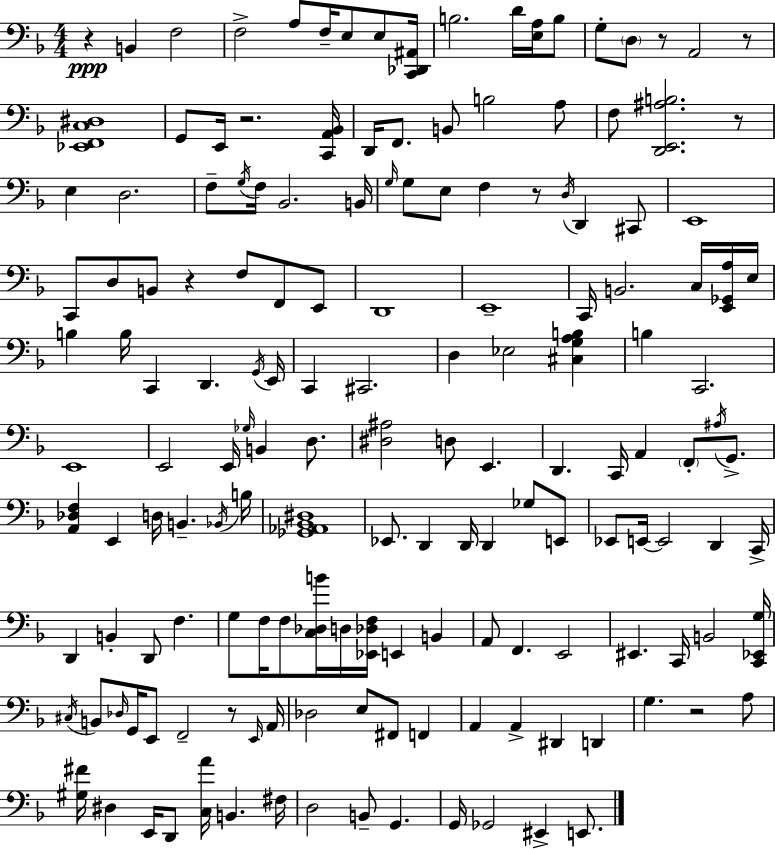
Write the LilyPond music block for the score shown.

{
  \clef bass
  \numericTimeSignature
  \time 4/4
  \key d \minor
  r4\ppp b,4 f2 | f2-> a8 f16-- e8 e8 <c, des, ais,>16 | b2. d'16 <e a>16 b8 | g8-. \parenthesize d8 r8 a,2 r8 | \break <ees, f, c dis>1 | g,8 e,16 r2. <c, a, bes,>16 | d,16 f,8. b,8 b2 a8 | f8 <d, e, ais b>2. r8 | \break e4 d2. | f8-- \acciaccatura { g16 } f16 bes,2. b,16 | \grace { g16 } g8 e8 f4 r8 \acciaccatura { d16 } d,4 cis,8 | e,1 | \break c,8 d8 b,8 r4 f8 f,8 e,8 | d,1 | e,1-- | c,16 b,2. c16 <e, ges, a>16 e16 | \break b4 b16 c,4 d,4. \acciaccatura { g,16 } e,16 | c,4 cis,2. | d4 ees2 <cis g a b>4 | b4 c,2. | \break e,1 | e,2 e,16 \grace { ges16 } b,4 d8. | <dis ais>2 d8 e,4. | d,4. c,16 a,4 \parenthesize f,8-. \acciaccatura { ais16 } g,8.-> | \break <a, des f>4 e,4 d16 b,4.-- \acciaccatura { bes,16 } b16 | <ges, aes, bes, dis>1 | ees,8. d,4 d,16 d,4 ges8 e,8 | ees,8 e,16~ e,2 d,4 c,16-> | \break d,4 b,4-. d,8 f4. | g8 f16 f8 <c des b'>16 d16 <ees, des f>16 e,4 b,4 | a,8 f,4. e,2 | eis,4. c,16 b,2 <c, ees, g>16 | \break \acciaccatura { cis16 } b,8 \grace { des16 } g,16 e,8 f,2-- r8 \grace { e,16 } a,16 | des2 e8 fis,8 f,4 | a,4 a,4-> dis,4 d,4 | g4. r2 a8 | \break <gis fis'>16 dis4 e,16 d,8 <c a'>16 b,4. fis16 | d2 b,8-- g,4. | g,16 ges,2 eis,4-> e,8. | \bar "|."
}